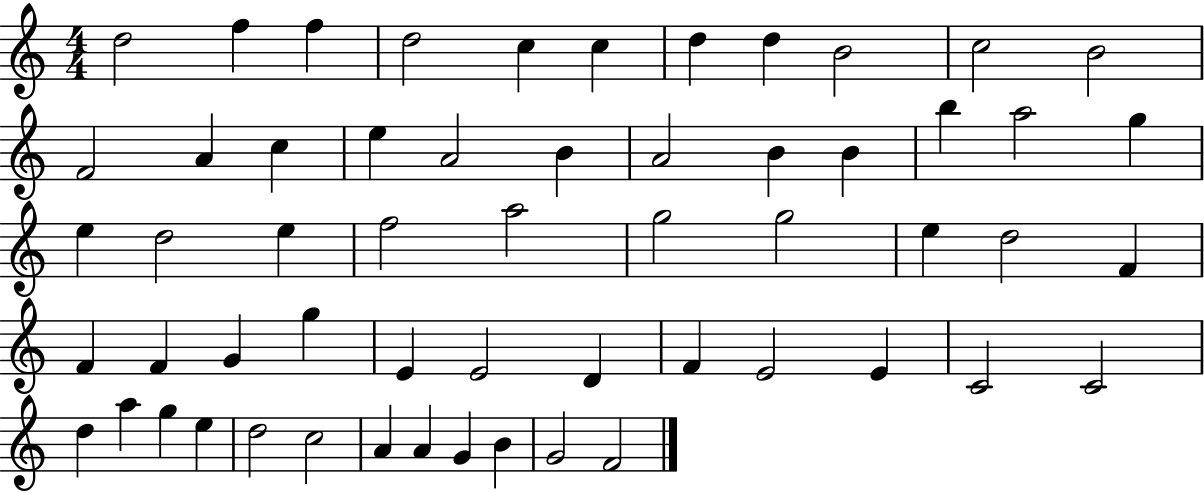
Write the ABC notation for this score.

X:1
T:
M:4/4
L:1/8
K:C
d4 f2 f2 | d4 c2 c2 | d2 d2 B4 | c4 B4 |
F4 A2 c2 | e2 A4 B2 | A4 B2 B2 | b2 a4 g2 |
e2 d4 e2 | f4 a4 | g4 g4 | e2 d4 F2 |
F2 F2 G2 g2 | E2 E4 D2 | F2 E4 E2 | C4 C4 |
d2 a2 g2 e2 | d4 c4 | A2 A2 G2 B2 | G4 F4 |]